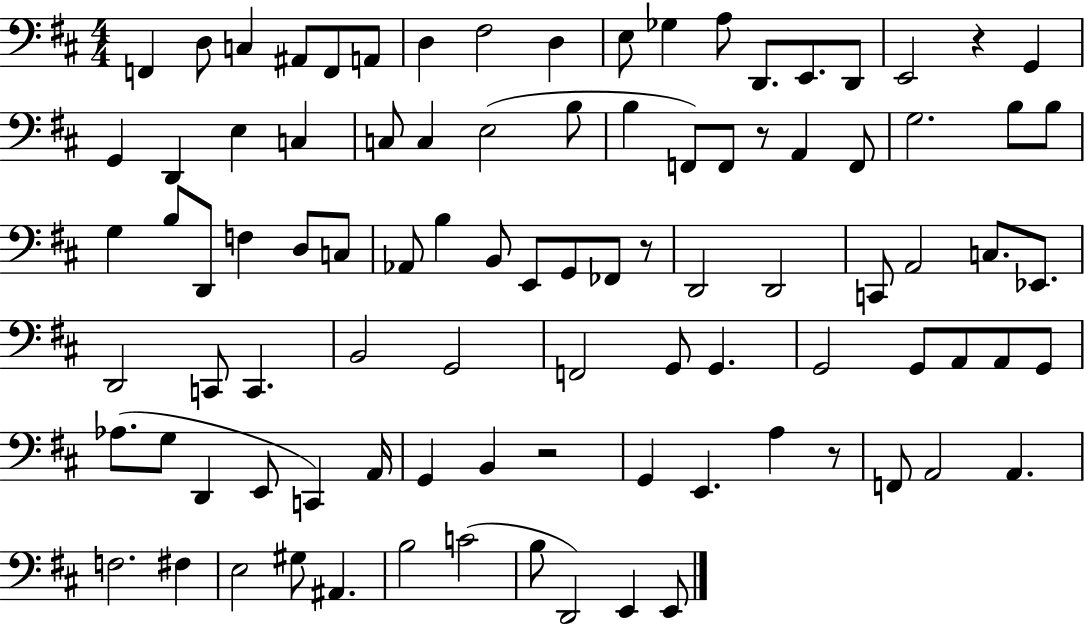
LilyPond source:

{
  \clef bass
  \numericTimeSignature
  \time 4/4
  \key d \major
  f,4 d8 c4 ais,8 f,8 a,8 | d4 fis2 d4 | e8 ges4 a8 d,8. e,8. d,8 | e,2 r4 g,4 | \break g,4 d,4 e4 c4 | c8 c4 e2( b8 | b4 f,8) f,8 r8 a,4 f,8 | g2. b8 b8 | \break g4 b8 d,8 f4 d8 c8 | aes,8 b4 b,8 e,8 g,8 fes,8 r8 | d,2 d,2 | c,8 a,2 c8. ees,8. | \break d,2 c,8 c,4. | b,2 g,2 | f,2 g,8 g,4. | g,2 g,8 a,8 a,8 g,8 | \break aes8.( g8 d,4 e,8 c,4) a,16 | g,4 b,4 r2 | g,4 e,4. a4 r8 | f,8 a,2 a,4. | \break f2. fis4 | e2 gis8 ais,4. | b2 c'2( | b8 d,2) e,4 e,8 | \break \bar "|."
}